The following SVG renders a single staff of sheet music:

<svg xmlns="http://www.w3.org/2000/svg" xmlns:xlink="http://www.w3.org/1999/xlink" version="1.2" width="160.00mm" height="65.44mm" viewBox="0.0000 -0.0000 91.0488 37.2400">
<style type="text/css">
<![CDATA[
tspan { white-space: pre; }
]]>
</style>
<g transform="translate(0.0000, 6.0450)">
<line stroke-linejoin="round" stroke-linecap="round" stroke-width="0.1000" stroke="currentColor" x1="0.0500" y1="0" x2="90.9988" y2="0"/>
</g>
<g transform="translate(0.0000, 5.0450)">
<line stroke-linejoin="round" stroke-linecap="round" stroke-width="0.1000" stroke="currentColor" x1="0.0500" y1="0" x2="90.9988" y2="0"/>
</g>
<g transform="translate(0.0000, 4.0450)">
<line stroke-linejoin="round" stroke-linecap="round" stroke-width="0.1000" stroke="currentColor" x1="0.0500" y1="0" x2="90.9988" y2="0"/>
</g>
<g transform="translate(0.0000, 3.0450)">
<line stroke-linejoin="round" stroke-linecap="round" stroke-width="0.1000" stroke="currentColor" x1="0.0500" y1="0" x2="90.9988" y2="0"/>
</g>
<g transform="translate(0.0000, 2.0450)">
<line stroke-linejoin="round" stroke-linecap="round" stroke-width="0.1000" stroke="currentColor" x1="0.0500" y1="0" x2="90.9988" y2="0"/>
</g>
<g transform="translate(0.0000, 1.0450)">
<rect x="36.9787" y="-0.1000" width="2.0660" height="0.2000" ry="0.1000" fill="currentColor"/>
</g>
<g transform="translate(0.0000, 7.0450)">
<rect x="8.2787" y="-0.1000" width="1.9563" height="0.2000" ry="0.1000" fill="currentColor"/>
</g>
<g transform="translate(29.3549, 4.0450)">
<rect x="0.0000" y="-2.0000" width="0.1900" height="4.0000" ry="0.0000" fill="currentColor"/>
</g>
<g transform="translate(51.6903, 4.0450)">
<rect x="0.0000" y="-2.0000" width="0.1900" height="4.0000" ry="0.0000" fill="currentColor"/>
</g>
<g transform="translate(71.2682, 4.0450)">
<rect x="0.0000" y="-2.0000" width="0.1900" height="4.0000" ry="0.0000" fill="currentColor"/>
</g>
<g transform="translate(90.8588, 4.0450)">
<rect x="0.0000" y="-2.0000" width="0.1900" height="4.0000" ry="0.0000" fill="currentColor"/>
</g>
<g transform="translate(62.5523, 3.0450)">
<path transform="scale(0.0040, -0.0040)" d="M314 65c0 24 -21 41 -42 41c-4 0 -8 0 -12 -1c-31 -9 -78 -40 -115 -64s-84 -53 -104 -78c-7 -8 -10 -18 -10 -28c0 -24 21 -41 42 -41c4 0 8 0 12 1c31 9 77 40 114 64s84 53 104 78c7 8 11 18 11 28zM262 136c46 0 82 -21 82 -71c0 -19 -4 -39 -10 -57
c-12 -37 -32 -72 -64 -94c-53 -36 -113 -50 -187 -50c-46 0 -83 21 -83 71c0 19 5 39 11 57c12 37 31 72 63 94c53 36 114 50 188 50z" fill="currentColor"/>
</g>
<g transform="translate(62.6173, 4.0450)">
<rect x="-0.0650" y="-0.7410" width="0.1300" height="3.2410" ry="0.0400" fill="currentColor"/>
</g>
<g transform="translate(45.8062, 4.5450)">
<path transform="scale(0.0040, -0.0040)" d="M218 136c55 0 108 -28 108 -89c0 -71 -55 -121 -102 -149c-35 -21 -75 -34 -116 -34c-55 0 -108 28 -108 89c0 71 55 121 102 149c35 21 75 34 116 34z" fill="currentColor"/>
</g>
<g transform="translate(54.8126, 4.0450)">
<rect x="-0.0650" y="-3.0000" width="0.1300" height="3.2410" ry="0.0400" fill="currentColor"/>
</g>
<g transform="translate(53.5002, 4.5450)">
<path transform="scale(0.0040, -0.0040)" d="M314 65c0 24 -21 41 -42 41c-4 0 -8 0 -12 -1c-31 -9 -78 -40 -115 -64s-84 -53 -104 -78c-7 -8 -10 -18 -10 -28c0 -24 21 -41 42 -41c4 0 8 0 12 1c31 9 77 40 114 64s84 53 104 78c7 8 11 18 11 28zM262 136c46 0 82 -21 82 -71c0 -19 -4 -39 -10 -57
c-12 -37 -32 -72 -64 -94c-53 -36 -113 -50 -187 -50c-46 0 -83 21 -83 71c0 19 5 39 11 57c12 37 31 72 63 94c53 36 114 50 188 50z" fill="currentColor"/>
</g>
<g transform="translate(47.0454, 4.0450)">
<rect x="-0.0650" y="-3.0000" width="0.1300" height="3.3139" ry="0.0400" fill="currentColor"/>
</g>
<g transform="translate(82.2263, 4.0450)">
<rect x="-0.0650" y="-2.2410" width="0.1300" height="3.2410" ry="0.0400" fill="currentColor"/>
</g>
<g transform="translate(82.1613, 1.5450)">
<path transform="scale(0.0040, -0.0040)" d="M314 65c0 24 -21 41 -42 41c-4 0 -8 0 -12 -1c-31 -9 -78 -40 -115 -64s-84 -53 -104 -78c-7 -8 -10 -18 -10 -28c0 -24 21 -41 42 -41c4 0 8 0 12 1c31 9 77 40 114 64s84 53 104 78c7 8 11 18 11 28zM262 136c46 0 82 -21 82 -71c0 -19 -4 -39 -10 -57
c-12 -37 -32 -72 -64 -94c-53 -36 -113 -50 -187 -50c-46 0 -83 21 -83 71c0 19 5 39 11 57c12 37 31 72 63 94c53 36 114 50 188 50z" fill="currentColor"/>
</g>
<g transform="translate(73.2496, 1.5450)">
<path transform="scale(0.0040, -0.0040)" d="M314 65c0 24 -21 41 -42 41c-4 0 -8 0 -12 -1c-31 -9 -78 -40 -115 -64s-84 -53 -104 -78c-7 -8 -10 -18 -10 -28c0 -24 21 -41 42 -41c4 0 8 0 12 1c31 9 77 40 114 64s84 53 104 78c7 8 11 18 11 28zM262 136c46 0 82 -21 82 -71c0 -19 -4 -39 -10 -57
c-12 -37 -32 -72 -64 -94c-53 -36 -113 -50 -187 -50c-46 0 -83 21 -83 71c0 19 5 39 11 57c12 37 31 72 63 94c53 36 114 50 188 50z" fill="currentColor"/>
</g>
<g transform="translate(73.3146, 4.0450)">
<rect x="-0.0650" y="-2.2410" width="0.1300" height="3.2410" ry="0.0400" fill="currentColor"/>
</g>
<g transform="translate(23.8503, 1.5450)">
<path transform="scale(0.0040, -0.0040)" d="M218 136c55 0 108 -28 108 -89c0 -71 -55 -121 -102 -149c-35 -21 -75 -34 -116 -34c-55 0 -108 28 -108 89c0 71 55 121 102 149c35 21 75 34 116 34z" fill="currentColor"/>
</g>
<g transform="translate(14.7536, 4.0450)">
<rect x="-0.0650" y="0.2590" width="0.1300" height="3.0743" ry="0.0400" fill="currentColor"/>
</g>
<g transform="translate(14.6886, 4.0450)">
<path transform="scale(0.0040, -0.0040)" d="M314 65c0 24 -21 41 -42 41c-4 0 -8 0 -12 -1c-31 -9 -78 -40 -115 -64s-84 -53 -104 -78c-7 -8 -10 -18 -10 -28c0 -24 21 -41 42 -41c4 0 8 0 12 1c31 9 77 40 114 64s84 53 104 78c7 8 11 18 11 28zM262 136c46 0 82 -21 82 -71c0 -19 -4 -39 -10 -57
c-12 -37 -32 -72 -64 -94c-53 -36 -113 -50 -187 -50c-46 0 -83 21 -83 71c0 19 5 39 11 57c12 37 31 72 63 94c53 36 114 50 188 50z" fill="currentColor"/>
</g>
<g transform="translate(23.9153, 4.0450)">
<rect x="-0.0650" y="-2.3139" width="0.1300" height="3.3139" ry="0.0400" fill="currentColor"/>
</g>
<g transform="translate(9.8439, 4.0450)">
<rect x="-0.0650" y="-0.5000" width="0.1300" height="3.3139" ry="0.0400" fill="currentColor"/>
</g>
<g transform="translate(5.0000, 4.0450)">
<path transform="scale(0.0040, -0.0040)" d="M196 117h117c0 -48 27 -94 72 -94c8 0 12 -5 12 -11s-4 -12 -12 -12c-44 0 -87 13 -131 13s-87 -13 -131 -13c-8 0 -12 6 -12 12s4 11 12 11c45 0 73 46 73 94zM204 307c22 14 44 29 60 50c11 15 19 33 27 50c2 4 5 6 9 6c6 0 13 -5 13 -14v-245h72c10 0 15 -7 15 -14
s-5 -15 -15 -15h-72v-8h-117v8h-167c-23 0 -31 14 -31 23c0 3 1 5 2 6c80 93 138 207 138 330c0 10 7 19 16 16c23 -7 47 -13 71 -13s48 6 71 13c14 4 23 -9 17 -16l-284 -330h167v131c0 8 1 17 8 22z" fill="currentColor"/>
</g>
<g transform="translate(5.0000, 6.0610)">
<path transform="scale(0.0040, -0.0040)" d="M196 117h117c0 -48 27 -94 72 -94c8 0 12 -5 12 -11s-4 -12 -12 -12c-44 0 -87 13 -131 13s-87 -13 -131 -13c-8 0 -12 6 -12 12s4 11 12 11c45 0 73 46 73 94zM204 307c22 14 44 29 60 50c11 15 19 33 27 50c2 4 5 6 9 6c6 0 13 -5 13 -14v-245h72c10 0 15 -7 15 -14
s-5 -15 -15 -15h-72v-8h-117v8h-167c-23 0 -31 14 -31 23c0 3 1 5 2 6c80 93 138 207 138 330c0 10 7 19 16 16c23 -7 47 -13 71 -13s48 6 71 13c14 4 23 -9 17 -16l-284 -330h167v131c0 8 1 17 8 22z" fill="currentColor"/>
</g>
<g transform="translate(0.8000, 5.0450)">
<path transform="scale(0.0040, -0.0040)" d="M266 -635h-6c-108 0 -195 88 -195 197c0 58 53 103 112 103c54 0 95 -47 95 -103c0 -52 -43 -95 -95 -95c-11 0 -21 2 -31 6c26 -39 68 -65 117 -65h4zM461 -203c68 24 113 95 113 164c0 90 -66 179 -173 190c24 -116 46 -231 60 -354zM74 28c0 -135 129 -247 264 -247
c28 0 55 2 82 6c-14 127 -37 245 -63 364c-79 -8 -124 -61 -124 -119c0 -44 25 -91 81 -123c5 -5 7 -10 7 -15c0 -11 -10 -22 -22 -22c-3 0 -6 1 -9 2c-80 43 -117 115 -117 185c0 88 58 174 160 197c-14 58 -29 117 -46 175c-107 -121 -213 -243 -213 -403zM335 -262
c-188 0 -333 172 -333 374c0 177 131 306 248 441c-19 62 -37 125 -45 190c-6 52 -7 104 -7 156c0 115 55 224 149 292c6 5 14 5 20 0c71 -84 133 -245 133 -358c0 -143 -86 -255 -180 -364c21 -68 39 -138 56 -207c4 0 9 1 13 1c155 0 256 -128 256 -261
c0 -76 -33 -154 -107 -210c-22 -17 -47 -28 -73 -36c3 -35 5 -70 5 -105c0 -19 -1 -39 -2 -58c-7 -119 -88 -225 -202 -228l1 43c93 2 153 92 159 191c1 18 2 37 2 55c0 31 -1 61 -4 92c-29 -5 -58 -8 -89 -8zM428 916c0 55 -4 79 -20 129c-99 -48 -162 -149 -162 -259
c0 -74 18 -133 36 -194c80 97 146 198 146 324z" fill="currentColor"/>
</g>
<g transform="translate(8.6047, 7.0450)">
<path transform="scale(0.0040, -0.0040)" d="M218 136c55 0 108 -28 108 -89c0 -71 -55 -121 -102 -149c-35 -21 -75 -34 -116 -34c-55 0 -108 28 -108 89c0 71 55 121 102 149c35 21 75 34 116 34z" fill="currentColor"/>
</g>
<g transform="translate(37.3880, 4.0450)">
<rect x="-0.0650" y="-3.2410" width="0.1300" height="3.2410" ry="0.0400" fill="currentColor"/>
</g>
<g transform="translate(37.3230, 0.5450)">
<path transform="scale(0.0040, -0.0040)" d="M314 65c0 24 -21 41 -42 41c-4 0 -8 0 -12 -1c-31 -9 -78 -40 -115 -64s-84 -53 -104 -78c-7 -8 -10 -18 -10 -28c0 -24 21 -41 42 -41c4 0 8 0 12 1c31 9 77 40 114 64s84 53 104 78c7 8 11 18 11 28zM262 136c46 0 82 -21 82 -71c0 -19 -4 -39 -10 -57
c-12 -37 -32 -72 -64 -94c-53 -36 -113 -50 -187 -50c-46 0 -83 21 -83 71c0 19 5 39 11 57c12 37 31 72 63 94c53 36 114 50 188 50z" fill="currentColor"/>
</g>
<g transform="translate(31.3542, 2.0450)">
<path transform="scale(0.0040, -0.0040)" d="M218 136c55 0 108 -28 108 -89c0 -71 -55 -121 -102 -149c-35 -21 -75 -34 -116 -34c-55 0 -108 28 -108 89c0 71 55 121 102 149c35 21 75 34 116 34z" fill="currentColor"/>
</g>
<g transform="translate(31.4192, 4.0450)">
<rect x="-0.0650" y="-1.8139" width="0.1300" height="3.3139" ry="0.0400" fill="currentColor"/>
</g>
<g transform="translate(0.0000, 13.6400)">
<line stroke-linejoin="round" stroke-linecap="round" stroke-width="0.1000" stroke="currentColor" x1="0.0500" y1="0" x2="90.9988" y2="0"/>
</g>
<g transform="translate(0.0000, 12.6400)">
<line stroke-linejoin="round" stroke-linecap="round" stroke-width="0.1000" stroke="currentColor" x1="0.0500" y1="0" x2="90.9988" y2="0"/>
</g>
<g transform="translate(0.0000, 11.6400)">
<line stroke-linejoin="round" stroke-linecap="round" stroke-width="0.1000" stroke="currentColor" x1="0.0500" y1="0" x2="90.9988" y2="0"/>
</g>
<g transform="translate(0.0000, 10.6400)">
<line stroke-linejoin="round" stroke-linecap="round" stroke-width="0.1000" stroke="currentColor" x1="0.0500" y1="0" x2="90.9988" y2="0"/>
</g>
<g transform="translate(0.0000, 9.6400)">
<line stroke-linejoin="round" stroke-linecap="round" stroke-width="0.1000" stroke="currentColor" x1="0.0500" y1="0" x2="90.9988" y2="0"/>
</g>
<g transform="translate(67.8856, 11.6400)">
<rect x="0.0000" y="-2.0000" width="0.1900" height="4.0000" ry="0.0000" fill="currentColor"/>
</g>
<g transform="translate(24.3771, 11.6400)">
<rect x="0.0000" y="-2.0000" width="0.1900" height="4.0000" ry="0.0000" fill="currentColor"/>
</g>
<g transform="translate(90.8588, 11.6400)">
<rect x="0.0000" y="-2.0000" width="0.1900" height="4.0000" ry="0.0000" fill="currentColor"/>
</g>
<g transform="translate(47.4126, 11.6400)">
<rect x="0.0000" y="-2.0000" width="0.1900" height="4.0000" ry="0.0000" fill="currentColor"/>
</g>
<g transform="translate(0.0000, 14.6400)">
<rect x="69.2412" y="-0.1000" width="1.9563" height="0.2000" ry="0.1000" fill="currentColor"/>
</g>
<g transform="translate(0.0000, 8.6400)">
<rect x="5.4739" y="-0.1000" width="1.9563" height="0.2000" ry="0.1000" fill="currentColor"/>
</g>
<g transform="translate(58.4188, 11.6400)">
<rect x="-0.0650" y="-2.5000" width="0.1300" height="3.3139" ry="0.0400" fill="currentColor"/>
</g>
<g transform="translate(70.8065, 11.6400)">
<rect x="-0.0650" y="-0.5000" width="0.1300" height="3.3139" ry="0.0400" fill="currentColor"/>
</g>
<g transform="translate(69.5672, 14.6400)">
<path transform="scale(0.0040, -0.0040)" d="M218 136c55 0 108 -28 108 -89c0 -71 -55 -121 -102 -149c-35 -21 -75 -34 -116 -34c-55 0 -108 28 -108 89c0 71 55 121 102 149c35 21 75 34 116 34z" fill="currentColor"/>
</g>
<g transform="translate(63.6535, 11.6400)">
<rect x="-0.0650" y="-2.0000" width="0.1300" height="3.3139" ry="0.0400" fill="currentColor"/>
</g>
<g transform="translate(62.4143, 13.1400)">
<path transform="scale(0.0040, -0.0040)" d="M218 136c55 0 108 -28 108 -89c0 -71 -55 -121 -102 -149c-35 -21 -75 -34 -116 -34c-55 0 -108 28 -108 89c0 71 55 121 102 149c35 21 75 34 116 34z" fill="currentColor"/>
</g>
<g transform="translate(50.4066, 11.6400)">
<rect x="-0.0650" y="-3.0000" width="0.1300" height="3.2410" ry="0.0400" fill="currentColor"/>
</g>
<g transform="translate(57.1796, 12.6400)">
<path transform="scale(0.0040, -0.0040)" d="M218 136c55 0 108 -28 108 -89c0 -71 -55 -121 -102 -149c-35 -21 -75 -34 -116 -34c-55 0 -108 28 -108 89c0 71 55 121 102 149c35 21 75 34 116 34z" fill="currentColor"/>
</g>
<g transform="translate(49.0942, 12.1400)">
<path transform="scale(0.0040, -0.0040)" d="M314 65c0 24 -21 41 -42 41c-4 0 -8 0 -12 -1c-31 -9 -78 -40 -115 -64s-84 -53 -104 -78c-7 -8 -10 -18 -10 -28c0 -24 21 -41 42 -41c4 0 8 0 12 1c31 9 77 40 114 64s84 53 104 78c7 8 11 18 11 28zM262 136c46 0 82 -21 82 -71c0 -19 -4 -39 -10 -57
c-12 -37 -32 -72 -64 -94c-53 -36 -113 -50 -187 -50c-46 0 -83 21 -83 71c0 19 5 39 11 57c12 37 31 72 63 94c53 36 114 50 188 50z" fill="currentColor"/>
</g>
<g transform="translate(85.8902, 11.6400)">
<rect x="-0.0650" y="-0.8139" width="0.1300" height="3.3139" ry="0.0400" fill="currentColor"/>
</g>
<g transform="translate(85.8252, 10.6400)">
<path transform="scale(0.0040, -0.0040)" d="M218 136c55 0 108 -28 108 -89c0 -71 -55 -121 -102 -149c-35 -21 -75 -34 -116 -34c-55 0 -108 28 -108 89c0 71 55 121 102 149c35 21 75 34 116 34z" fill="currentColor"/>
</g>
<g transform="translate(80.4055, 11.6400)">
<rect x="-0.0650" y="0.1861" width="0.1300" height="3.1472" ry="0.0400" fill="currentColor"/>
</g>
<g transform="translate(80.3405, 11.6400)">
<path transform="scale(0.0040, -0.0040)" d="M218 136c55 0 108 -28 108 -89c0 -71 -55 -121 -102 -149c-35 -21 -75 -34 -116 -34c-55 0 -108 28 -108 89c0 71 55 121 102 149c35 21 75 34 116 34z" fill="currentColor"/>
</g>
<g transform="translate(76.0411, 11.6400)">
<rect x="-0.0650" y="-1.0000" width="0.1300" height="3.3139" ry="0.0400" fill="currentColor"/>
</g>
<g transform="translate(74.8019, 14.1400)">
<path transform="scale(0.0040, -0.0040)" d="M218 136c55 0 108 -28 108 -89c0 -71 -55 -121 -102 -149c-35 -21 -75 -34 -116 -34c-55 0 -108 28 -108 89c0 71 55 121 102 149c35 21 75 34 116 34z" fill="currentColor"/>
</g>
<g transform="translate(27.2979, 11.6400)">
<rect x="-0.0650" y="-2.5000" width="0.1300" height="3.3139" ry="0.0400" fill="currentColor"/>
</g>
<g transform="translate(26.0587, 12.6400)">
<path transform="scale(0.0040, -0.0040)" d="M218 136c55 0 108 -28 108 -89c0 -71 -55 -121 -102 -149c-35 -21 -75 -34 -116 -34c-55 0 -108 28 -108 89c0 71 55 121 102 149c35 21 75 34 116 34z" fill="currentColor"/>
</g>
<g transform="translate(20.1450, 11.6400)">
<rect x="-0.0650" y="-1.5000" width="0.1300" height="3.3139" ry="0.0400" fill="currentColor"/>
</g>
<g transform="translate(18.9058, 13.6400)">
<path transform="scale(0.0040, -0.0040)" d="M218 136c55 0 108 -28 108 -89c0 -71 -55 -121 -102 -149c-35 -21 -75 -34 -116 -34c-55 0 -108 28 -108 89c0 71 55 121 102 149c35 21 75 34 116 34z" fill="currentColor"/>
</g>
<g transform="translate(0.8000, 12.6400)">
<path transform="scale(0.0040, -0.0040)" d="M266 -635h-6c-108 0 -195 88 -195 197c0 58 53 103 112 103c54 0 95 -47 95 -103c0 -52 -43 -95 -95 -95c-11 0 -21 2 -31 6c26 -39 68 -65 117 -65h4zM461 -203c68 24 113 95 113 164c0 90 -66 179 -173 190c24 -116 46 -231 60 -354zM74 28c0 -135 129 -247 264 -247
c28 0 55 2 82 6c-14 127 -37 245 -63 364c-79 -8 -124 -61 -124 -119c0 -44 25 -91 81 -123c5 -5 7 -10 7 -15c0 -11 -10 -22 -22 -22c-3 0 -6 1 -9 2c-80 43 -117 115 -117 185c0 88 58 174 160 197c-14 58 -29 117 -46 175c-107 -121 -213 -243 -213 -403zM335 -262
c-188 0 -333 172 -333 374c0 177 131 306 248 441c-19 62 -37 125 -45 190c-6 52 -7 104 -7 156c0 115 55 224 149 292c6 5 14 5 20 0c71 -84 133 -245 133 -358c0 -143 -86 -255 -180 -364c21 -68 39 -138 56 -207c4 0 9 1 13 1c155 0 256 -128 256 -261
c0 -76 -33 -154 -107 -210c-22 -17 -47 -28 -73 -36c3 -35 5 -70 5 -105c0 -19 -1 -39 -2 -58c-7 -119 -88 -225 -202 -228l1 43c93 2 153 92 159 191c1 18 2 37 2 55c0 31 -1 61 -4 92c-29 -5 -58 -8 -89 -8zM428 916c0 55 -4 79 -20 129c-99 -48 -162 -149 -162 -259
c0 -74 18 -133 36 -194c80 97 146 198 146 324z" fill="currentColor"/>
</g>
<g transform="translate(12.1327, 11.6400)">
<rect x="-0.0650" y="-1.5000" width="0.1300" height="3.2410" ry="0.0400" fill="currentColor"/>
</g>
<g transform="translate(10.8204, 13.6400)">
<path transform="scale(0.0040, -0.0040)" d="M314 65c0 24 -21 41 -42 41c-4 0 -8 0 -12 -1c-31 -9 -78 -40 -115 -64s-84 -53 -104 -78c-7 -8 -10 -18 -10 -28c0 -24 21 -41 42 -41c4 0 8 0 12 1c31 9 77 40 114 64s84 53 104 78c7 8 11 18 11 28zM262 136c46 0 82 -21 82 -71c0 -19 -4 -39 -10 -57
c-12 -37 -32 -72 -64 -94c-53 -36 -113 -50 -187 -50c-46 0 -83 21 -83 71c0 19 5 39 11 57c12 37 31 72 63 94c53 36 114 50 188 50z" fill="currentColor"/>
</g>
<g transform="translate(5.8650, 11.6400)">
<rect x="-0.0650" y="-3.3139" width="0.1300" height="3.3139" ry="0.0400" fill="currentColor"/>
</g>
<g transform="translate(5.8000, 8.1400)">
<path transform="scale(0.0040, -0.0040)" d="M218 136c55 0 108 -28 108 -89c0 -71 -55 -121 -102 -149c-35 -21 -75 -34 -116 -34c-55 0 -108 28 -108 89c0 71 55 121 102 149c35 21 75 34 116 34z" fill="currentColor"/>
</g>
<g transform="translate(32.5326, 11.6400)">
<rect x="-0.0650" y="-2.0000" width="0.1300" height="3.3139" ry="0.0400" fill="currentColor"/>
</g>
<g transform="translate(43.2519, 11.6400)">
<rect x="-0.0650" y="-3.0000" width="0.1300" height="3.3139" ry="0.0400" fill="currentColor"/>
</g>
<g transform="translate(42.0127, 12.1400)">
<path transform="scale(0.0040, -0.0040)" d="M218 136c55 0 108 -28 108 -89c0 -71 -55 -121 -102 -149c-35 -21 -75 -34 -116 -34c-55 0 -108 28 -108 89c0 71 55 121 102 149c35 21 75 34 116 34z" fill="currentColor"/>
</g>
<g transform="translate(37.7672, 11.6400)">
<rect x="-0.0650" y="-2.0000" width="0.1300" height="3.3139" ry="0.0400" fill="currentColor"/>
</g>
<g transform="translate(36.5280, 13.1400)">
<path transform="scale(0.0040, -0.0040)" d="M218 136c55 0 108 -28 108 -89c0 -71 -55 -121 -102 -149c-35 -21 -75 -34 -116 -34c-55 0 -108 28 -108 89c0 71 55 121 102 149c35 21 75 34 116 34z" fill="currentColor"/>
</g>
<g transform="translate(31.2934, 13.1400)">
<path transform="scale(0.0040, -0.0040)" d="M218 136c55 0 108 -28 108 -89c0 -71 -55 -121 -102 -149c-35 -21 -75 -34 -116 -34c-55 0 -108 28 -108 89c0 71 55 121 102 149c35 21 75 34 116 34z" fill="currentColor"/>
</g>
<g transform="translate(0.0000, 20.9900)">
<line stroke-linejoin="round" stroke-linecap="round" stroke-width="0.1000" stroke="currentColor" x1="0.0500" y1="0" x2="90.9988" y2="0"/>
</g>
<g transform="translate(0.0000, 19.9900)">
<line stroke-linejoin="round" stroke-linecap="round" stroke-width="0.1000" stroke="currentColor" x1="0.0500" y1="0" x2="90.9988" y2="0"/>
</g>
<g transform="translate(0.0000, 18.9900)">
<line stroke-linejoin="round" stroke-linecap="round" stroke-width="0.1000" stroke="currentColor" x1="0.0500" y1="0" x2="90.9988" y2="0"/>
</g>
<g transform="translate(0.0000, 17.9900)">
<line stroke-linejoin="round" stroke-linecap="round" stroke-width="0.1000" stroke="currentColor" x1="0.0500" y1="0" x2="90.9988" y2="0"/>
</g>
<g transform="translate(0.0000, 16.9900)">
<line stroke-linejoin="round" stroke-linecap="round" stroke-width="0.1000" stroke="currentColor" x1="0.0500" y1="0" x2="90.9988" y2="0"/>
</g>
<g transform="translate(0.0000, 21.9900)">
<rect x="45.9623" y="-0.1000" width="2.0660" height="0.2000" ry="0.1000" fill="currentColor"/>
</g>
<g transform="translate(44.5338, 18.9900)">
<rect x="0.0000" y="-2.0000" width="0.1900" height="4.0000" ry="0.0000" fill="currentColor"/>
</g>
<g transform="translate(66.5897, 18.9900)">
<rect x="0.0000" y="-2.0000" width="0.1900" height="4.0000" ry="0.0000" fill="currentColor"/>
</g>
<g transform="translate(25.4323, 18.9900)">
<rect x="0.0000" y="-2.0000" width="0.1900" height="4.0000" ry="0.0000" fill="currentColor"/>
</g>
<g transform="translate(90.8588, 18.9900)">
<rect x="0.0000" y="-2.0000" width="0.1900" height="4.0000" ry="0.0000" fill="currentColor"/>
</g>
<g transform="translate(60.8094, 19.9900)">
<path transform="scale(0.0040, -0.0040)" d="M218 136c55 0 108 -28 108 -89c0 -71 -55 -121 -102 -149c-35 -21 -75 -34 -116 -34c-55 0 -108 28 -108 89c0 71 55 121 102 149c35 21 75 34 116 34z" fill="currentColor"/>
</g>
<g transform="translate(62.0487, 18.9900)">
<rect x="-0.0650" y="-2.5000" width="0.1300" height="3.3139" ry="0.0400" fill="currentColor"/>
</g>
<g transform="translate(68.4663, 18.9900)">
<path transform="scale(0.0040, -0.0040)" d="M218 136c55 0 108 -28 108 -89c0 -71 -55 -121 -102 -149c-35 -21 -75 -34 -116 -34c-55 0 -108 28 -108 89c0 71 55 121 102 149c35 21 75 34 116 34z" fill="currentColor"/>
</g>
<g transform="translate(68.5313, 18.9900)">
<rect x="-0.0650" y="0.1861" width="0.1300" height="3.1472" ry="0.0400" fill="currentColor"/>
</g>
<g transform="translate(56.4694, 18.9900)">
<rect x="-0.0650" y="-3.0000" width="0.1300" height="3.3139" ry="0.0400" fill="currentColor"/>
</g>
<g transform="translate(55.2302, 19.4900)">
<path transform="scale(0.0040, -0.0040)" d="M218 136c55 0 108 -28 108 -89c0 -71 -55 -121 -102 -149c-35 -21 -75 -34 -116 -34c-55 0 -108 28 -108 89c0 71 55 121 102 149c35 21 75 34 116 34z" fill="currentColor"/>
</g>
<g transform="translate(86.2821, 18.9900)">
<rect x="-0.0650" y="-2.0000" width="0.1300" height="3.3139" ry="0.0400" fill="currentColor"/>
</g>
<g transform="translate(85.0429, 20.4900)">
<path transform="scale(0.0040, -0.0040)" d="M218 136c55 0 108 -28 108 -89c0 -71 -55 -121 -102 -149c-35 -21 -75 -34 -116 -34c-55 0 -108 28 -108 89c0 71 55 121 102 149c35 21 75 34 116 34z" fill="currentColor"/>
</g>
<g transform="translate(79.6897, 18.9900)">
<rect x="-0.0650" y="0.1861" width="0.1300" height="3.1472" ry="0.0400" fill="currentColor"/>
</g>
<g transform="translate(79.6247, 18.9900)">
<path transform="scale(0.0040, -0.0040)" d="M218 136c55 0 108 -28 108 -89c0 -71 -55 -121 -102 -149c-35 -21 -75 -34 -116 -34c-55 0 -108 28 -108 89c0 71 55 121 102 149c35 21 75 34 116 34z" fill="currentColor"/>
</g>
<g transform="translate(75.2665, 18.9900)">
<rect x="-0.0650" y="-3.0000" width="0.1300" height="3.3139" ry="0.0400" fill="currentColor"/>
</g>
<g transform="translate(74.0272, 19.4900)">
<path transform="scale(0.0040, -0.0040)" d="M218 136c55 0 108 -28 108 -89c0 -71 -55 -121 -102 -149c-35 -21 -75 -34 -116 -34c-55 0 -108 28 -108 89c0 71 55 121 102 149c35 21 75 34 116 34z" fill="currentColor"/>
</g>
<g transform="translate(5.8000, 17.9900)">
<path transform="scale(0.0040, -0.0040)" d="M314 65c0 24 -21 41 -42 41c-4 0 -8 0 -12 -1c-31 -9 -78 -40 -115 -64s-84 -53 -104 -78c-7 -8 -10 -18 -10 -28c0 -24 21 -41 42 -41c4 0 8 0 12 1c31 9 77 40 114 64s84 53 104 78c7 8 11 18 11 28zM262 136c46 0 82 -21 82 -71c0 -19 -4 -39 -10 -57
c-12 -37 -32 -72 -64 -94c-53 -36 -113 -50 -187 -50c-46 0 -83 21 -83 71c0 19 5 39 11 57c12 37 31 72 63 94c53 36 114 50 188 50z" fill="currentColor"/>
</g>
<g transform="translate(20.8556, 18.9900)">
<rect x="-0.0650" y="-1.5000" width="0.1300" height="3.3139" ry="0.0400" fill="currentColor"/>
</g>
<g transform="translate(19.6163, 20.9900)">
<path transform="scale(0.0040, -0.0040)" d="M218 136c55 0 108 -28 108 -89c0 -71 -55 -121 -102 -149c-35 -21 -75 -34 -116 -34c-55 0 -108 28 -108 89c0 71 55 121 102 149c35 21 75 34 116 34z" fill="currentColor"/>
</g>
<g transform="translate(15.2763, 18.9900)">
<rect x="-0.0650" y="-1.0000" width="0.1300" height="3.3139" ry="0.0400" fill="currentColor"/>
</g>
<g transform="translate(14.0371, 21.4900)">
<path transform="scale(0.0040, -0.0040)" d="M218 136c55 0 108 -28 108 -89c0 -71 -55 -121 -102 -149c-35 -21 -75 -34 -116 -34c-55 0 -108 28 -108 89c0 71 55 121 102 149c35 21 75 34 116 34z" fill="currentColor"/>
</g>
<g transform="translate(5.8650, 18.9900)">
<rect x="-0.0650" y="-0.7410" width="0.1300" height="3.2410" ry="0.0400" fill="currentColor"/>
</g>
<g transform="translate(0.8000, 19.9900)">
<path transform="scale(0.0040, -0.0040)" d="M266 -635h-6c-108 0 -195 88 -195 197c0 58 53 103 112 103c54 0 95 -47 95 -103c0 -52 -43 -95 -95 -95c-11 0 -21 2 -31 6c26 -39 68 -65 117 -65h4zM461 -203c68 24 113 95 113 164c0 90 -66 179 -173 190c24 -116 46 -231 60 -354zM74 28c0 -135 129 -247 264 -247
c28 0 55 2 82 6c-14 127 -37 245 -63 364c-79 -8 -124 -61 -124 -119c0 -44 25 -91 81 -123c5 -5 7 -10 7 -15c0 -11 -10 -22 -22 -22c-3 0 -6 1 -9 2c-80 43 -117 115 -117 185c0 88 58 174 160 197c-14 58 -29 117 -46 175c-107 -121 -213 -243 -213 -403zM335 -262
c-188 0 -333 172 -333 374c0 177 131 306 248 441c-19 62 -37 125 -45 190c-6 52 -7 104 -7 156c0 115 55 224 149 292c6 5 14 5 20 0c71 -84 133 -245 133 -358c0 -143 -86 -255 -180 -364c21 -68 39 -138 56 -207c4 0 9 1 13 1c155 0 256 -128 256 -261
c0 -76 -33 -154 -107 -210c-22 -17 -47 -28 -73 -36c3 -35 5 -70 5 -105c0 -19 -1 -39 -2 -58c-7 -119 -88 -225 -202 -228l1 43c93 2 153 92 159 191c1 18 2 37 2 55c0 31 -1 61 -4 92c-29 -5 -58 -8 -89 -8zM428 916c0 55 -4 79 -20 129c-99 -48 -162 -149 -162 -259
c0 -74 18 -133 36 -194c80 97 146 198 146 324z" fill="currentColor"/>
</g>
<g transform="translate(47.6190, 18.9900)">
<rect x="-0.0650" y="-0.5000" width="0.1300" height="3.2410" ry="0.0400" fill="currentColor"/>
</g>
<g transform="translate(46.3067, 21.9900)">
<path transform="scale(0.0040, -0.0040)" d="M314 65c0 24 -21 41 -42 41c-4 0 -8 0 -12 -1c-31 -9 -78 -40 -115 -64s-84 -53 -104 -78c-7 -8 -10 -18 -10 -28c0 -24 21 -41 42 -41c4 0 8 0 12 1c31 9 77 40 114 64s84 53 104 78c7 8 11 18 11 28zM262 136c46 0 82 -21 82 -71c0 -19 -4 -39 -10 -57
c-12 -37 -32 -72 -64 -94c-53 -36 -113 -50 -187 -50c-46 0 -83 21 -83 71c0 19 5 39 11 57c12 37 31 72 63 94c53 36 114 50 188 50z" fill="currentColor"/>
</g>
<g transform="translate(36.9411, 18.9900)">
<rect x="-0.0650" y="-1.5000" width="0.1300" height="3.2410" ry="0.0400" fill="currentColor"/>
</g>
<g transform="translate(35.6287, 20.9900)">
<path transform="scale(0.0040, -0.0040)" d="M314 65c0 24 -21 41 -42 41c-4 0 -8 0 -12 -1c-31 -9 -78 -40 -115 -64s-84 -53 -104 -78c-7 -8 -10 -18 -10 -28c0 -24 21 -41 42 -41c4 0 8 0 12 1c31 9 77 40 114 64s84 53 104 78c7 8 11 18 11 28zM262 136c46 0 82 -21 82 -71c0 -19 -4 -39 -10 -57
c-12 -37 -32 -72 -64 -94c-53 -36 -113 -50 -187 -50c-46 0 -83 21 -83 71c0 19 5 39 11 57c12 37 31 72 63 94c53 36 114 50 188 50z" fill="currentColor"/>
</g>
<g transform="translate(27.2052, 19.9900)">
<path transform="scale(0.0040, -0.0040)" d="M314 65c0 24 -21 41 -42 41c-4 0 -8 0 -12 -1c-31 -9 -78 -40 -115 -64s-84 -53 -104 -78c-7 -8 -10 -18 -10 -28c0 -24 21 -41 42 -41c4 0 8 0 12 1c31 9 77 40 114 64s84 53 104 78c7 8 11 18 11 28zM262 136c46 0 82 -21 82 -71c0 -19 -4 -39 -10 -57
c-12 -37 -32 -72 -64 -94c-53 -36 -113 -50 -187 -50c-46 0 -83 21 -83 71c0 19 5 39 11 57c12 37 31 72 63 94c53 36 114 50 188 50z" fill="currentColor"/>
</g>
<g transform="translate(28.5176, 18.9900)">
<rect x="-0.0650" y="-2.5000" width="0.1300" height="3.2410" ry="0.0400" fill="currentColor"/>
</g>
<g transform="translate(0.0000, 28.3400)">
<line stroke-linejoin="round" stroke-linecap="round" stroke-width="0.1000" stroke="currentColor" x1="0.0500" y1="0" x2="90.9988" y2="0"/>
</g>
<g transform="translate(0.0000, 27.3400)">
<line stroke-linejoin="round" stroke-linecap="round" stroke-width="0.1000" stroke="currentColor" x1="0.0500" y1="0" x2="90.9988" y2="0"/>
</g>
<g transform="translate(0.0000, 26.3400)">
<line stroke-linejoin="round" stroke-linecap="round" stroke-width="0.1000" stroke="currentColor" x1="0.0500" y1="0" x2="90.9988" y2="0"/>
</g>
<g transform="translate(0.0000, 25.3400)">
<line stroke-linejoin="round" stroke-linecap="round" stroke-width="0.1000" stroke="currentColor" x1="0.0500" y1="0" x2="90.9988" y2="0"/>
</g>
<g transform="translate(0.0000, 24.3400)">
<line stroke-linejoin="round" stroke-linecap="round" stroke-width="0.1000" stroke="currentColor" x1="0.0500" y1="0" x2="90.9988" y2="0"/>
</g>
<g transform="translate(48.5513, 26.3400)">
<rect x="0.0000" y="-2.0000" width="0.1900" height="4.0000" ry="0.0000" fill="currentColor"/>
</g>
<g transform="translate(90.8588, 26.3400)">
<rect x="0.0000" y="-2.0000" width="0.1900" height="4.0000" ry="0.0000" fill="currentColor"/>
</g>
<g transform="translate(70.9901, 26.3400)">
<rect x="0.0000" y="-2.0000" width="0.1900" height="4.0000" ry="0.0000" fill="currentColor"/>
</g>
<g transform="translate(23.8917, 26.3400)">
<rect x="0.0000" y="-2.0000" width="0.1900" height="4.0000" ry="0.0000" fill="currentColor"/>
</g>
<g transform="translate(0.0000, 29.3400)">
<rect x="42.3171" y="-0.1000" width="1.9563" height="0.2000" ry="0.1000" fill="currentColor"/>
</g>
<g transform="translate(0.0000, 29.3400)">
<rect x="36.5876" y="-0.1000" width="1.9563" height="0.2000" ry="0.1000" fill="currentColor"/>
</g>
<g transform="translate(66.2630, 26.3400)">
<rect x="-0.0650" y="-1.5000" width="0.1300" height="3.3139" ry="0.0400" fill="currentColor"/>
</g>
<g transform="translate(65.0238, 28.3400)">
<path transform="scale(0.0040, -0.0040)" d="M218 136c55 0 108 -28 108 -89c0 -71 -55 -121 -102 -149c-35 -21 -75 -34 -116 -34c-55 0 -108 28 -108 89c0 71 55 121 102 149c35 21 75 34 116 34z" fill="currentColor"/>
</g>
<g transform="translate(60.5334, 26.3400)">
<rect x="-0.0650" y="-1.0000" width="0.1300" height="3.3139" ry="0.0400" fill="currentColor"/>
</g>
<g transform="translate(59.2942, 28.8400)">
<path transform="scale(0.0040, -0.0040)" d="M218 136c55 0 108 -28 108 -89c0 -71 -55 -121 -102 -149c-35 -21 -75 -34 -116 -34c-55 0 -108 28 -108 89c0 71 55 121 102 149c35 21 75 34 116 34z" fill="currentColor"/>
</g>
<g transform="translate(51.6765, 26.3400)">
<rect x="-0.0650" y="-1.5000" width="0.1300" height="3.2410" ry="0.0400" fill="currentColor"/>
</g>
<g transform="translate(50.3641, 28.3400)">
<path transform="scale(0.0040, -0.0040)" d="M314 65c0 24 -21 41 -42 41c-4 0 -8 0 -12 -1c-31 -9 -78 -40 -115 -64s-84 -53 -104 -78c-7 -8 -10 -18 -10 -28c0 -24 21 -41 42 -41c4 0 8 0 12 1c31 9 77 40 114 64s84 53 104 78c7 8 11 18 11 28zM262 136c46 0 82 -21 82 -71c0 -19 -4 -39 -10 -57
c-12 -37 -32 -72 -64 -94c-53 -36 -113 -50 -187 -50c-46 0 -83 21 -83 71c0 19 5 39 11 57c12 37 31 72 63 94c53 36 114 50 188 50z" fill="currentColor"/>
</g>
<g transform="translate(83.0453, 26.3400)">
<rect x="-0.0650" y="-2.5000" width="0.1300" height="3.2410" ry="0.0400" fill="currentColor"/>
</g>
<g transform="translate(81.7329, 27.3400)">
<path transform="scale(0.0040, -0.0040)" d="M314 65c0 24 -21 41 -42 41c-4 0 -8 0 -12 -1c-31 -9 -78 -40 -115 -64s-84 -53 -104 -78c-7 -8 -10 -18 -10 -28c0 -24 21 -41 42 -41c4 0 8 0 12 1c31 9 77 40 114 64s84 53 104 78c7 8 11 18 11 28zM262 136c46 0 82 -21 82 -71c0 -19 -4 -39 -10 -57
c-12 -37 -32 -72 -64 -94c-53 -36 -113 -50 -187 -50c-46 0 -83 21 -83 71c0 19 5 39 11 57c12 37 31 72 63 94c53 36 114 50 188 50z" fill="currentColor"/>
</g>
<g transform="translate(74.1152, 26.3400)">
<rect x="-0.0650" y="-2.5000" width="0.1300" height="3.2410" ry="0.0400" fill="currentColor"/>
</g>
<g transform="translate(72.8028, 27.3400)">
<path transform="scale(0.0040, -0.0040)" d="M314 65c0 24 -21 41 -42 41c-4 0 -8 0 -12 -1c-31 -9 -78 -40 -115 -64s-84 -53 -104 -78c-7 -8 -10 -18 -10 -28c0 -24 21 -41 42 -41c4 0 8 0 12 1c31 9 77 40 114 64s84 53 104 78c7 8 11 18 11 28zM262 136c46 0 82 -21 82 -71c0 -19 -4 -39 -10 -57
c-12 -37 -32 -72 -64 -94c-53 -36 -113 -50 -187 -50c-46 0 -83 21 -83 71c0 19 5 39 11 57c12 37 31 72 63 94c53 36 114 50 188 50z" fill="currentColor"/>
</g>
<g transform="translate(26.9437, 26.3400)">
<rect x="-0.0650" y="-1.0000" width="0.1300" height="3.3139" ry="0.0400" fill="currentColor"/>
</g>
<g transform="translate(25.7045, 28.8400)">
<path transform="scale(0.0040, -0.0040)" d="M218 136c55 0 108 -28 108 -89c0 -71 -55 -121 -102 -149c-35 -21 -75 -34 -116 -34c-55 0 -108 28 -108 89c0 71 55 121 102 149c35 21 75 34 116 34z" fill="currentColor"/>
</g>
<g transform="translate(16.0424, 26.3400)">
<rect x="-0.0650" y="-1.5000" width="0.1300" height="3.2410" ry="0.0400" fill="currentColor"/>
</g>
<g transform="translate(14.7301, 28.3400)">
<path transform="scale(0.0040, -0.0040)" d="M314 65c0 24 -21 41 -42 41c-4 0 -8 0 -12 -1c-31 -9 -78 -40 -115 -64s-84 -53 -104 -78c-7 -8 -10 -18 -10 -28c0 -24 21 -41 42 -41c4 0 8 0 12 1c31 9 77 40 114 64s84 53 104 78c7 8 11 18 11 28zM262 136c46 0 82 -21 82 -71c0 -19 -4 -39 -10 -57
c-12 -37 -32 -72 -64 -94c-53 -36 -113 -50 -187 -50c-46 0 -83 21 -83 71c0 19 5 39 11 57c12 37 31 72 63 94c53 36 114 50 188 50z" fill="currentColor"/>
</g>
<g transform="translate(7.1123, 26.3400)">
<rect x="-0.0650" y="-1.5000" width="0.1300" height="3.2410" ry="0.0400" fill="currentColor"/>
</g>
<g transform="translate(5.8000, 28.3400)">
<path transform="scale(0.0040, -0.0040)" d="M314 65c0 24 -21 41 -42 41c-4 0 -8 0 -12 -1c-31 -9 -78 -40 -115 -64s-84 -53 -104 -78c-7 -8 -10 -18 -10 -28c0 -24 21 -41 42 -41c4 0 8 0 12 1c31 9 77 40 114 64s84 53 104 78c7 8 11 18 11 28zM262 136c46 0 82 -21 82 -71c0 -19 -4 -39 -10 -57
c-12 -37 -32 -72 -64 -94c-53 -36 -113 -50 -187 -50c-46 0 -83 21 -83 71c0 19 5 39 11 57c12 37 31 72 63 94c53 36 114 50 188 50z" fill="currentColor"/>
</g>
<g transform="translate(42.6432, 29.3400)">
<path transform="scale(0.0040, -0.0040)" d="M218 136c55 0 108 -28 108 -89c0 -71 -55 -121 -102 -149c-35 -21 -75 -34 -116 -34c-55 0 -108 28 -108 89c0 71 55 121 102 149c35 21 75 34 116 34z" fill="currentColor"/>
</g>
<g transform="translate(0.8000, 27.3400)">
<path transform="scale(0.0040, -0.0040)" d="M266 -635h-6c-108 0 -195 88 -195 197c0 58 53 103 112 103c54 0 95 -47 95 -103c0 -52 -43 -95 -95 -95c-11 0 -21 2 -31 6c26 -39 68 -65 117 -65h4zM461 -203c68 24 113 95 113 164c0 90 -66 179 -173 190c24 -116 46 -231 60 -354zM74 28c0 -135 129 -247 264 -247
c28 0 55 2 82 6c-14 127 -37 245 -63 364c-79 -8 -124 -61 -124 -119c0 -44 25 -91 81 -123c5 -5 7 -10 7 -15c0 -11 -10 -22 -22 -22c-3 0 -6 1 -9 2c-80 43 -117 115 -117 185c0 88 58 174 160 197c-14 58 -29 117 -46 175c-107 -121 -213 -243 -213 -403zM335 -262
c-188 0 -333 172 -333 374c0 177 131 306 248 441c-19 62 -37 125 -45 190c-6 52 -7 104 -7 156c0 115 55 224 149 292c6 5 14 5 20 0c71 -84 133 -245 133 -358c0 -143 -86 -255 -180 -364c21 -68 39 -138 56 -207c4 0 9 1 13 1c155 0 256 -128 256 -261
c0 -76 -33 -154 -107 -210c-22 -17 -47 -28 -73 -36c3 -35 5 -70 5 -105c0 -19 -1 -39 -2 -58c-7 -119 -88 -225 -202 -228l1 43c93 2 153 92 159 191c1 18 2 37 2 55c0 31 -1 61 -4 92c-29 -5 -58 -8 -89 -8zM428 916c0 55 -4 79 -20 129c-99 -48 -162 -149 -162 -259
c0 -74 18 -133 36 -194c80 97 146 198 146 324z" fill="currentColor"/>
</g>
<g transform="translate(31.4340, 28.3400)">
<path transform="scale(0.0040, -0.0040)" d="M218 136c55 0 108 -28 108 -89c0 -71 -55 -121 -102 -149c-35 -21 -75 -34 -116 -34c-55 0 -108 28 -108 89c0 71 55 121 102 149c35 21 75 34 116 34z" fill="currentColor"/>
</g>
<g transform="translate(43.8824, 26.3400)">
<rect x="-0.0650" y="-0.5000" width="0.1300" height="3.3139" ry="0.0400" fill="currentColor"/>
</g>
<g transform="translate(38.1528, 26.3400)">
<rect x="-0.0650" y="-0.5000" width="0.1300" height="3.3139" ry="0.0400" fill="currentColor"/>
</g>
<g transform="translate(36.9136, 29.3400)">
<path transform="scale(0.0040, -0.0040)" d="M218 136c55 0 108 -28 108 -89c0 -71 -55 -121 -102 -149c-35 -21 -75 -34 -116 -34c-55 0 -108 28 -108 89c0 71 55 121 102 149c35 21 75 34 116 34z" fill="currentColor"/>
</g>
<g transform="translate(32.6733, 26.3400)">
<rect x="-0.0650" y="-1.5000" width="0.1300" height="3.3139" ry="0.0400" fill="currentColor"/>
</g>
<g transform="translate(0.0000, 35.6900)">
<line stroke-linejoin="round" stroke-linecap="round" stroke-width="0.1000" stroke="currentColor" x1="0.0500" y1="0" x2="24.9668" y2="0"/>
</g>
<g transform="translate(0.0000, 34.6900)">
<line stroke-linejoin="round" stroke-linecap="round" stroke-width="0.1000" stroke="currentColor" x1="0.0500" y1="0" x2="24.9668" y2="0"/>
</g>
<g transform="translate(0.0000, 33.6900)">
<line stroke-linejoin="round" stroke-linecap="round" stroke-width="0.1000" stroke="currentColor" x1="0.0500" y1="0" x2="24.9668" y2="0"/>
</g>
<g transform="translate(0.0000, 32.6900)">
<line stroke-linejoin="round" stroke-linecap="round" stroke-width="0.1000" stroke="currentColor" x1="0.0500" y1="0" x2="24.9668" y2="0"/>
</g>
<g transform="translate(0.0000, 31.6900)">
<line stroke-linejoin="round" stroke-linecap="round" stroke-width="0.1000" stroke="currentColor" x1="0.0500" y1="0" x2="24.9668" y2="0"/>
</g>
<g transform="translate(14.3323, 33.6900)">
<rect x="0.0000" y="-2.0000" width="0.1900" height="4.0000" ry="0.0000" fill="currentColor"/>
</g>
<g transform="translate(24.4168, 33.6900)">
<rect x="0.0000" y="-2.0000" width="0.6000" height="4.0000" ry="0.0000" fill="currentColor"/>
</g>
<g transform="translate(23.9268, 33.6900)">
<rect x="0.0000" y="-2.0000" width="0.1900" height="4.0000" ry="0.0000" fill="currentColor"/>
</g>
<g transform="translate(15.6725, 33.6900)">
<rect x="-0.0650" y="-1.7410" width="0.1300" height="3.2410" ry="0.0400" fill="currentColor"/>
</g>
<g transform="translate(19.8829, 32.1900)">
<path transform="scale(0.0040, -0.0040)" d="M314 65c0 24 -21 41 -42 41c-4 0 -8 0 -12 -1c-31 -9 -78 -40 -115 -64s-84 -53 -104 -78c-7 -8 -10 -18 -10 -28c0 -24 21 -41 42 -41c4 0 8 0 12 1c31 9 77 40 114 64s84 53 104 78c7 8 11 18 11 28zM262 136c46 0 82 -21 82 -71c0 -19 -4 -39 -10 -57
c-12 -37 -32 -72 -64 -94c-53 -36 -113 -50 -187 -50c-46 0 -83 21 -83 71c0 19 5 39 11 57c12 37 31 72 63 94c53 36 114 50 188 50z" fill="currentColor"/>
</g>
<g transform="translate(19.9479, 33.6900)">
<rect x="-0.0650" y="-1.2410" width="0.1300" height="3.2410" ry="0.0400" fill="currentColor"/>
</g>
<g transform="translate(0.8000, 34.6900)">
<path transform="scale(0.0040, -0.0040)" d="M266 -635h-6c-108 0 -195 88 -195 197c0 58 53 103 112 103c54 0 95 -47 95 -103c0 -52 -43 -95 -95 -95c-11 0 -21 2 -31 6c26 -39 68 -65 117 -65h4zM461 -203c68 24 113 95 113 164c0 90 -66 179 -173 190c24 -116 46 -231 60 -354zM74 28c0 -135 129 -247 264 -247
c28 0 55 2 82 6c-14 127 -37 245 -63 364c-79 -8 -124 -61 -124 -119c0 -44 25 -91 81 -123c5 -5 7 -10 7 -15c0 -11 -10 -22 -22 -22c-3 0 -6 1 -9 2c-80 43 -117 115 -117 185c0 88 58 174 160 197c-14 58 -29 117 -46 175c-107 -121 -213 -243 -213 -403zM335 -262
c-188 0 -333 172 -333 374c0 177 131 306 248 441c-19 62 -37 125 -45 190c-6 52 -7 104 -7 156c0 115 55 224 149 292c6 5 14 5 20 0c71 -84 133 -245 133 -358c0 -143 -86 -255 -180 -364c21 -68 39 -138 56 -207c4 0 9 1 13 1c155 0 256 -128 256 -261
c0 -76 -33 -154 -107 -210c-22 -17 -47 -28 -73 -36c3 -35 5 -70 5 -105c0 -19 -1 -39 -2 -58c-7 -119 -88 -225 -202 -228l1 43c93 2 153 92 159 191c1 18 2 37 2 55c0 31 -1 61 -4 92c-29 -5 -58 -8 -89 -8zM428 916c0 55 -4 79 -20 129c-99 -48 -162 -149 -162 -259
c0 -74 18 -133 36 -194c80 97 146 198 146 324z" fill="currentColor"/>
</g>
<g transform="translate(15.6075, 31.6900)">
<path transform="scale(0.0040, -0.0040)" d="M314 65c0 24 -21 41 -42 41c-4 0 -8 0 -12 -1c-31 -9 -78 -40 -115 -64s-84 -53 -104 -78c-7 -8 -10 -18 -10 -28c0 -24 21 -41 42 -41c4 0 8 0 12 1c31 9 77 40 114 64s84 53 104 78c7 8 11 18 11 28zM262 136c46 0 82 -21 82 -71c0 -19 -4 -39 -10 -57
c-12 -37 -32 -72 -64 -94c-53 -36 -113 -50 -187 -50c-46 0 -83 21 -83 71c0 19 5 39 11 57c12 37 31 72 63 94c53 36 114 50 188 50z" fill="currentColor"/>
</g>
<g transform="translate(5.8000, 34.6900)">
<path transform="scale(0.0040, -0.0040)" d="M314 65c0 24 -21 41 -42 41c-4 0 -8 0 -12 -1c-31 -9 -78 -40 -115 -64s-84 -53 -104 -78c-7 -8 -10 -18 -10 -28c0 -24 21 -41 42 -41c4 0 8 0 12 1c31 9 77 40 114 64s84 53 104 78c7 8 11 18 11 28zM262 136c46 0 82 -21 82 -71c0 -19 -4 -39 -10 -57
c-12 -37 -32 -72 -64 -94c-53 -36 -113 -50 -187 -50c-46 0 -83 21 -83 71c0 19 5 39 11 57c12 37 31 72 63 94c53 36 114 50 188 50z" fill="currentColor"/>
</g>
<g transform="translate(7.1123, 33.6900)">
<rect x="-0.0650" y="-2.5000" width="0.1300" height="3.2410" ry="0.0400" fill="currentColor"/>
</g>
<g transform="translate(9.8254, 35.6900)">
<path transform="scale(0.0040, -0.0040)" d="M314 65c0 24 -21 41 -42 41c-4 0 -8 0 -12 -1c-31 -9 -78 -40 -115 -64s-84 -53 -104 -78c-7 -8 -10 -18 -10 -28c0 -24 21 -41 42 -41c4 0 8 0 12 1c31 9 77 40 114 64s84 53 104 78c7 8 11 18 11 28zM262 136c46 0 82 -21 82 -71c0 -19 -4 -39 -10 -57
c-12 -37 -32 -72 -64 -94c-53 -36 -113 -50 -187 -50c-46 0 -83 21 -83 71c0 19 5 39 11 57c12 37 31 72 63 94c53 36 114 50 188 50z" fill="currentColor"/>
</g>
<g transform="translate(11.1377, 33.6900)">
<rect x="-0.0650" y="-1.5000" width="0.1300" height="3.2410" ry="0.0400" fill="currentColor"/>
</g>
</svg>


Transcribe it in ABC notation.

X:1
T:
M:4/4
L:1/8
K:C
C2 B4 g2 | f2 b4 A2 | A4 d4 | g4 g4 |
b2 E4 E2 | G2 F2 F2 A2 | A4 G2 F2 | C2 D2 B2 d2 |
d4 D2 E2 | G4 E4 | C4 A2 G2 | B2 A2 B2 F2 |
E4 E4 | D2 E2 C2 C2 | E4 D2 E2 | G4 G4 |
G4 E4 | f4 e4 |]